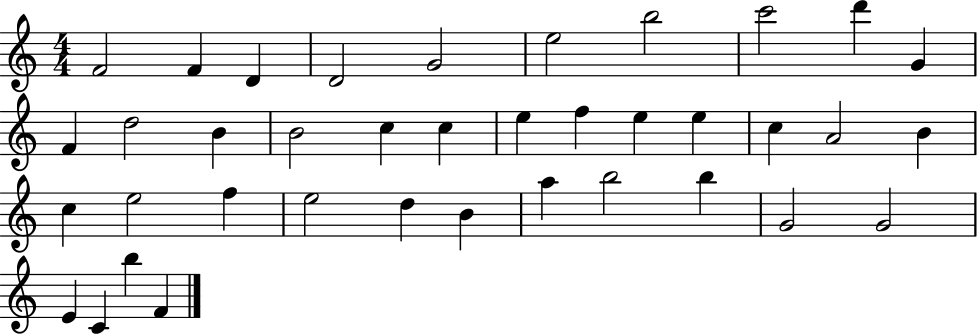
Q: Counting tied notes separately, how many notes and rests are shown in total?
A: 38